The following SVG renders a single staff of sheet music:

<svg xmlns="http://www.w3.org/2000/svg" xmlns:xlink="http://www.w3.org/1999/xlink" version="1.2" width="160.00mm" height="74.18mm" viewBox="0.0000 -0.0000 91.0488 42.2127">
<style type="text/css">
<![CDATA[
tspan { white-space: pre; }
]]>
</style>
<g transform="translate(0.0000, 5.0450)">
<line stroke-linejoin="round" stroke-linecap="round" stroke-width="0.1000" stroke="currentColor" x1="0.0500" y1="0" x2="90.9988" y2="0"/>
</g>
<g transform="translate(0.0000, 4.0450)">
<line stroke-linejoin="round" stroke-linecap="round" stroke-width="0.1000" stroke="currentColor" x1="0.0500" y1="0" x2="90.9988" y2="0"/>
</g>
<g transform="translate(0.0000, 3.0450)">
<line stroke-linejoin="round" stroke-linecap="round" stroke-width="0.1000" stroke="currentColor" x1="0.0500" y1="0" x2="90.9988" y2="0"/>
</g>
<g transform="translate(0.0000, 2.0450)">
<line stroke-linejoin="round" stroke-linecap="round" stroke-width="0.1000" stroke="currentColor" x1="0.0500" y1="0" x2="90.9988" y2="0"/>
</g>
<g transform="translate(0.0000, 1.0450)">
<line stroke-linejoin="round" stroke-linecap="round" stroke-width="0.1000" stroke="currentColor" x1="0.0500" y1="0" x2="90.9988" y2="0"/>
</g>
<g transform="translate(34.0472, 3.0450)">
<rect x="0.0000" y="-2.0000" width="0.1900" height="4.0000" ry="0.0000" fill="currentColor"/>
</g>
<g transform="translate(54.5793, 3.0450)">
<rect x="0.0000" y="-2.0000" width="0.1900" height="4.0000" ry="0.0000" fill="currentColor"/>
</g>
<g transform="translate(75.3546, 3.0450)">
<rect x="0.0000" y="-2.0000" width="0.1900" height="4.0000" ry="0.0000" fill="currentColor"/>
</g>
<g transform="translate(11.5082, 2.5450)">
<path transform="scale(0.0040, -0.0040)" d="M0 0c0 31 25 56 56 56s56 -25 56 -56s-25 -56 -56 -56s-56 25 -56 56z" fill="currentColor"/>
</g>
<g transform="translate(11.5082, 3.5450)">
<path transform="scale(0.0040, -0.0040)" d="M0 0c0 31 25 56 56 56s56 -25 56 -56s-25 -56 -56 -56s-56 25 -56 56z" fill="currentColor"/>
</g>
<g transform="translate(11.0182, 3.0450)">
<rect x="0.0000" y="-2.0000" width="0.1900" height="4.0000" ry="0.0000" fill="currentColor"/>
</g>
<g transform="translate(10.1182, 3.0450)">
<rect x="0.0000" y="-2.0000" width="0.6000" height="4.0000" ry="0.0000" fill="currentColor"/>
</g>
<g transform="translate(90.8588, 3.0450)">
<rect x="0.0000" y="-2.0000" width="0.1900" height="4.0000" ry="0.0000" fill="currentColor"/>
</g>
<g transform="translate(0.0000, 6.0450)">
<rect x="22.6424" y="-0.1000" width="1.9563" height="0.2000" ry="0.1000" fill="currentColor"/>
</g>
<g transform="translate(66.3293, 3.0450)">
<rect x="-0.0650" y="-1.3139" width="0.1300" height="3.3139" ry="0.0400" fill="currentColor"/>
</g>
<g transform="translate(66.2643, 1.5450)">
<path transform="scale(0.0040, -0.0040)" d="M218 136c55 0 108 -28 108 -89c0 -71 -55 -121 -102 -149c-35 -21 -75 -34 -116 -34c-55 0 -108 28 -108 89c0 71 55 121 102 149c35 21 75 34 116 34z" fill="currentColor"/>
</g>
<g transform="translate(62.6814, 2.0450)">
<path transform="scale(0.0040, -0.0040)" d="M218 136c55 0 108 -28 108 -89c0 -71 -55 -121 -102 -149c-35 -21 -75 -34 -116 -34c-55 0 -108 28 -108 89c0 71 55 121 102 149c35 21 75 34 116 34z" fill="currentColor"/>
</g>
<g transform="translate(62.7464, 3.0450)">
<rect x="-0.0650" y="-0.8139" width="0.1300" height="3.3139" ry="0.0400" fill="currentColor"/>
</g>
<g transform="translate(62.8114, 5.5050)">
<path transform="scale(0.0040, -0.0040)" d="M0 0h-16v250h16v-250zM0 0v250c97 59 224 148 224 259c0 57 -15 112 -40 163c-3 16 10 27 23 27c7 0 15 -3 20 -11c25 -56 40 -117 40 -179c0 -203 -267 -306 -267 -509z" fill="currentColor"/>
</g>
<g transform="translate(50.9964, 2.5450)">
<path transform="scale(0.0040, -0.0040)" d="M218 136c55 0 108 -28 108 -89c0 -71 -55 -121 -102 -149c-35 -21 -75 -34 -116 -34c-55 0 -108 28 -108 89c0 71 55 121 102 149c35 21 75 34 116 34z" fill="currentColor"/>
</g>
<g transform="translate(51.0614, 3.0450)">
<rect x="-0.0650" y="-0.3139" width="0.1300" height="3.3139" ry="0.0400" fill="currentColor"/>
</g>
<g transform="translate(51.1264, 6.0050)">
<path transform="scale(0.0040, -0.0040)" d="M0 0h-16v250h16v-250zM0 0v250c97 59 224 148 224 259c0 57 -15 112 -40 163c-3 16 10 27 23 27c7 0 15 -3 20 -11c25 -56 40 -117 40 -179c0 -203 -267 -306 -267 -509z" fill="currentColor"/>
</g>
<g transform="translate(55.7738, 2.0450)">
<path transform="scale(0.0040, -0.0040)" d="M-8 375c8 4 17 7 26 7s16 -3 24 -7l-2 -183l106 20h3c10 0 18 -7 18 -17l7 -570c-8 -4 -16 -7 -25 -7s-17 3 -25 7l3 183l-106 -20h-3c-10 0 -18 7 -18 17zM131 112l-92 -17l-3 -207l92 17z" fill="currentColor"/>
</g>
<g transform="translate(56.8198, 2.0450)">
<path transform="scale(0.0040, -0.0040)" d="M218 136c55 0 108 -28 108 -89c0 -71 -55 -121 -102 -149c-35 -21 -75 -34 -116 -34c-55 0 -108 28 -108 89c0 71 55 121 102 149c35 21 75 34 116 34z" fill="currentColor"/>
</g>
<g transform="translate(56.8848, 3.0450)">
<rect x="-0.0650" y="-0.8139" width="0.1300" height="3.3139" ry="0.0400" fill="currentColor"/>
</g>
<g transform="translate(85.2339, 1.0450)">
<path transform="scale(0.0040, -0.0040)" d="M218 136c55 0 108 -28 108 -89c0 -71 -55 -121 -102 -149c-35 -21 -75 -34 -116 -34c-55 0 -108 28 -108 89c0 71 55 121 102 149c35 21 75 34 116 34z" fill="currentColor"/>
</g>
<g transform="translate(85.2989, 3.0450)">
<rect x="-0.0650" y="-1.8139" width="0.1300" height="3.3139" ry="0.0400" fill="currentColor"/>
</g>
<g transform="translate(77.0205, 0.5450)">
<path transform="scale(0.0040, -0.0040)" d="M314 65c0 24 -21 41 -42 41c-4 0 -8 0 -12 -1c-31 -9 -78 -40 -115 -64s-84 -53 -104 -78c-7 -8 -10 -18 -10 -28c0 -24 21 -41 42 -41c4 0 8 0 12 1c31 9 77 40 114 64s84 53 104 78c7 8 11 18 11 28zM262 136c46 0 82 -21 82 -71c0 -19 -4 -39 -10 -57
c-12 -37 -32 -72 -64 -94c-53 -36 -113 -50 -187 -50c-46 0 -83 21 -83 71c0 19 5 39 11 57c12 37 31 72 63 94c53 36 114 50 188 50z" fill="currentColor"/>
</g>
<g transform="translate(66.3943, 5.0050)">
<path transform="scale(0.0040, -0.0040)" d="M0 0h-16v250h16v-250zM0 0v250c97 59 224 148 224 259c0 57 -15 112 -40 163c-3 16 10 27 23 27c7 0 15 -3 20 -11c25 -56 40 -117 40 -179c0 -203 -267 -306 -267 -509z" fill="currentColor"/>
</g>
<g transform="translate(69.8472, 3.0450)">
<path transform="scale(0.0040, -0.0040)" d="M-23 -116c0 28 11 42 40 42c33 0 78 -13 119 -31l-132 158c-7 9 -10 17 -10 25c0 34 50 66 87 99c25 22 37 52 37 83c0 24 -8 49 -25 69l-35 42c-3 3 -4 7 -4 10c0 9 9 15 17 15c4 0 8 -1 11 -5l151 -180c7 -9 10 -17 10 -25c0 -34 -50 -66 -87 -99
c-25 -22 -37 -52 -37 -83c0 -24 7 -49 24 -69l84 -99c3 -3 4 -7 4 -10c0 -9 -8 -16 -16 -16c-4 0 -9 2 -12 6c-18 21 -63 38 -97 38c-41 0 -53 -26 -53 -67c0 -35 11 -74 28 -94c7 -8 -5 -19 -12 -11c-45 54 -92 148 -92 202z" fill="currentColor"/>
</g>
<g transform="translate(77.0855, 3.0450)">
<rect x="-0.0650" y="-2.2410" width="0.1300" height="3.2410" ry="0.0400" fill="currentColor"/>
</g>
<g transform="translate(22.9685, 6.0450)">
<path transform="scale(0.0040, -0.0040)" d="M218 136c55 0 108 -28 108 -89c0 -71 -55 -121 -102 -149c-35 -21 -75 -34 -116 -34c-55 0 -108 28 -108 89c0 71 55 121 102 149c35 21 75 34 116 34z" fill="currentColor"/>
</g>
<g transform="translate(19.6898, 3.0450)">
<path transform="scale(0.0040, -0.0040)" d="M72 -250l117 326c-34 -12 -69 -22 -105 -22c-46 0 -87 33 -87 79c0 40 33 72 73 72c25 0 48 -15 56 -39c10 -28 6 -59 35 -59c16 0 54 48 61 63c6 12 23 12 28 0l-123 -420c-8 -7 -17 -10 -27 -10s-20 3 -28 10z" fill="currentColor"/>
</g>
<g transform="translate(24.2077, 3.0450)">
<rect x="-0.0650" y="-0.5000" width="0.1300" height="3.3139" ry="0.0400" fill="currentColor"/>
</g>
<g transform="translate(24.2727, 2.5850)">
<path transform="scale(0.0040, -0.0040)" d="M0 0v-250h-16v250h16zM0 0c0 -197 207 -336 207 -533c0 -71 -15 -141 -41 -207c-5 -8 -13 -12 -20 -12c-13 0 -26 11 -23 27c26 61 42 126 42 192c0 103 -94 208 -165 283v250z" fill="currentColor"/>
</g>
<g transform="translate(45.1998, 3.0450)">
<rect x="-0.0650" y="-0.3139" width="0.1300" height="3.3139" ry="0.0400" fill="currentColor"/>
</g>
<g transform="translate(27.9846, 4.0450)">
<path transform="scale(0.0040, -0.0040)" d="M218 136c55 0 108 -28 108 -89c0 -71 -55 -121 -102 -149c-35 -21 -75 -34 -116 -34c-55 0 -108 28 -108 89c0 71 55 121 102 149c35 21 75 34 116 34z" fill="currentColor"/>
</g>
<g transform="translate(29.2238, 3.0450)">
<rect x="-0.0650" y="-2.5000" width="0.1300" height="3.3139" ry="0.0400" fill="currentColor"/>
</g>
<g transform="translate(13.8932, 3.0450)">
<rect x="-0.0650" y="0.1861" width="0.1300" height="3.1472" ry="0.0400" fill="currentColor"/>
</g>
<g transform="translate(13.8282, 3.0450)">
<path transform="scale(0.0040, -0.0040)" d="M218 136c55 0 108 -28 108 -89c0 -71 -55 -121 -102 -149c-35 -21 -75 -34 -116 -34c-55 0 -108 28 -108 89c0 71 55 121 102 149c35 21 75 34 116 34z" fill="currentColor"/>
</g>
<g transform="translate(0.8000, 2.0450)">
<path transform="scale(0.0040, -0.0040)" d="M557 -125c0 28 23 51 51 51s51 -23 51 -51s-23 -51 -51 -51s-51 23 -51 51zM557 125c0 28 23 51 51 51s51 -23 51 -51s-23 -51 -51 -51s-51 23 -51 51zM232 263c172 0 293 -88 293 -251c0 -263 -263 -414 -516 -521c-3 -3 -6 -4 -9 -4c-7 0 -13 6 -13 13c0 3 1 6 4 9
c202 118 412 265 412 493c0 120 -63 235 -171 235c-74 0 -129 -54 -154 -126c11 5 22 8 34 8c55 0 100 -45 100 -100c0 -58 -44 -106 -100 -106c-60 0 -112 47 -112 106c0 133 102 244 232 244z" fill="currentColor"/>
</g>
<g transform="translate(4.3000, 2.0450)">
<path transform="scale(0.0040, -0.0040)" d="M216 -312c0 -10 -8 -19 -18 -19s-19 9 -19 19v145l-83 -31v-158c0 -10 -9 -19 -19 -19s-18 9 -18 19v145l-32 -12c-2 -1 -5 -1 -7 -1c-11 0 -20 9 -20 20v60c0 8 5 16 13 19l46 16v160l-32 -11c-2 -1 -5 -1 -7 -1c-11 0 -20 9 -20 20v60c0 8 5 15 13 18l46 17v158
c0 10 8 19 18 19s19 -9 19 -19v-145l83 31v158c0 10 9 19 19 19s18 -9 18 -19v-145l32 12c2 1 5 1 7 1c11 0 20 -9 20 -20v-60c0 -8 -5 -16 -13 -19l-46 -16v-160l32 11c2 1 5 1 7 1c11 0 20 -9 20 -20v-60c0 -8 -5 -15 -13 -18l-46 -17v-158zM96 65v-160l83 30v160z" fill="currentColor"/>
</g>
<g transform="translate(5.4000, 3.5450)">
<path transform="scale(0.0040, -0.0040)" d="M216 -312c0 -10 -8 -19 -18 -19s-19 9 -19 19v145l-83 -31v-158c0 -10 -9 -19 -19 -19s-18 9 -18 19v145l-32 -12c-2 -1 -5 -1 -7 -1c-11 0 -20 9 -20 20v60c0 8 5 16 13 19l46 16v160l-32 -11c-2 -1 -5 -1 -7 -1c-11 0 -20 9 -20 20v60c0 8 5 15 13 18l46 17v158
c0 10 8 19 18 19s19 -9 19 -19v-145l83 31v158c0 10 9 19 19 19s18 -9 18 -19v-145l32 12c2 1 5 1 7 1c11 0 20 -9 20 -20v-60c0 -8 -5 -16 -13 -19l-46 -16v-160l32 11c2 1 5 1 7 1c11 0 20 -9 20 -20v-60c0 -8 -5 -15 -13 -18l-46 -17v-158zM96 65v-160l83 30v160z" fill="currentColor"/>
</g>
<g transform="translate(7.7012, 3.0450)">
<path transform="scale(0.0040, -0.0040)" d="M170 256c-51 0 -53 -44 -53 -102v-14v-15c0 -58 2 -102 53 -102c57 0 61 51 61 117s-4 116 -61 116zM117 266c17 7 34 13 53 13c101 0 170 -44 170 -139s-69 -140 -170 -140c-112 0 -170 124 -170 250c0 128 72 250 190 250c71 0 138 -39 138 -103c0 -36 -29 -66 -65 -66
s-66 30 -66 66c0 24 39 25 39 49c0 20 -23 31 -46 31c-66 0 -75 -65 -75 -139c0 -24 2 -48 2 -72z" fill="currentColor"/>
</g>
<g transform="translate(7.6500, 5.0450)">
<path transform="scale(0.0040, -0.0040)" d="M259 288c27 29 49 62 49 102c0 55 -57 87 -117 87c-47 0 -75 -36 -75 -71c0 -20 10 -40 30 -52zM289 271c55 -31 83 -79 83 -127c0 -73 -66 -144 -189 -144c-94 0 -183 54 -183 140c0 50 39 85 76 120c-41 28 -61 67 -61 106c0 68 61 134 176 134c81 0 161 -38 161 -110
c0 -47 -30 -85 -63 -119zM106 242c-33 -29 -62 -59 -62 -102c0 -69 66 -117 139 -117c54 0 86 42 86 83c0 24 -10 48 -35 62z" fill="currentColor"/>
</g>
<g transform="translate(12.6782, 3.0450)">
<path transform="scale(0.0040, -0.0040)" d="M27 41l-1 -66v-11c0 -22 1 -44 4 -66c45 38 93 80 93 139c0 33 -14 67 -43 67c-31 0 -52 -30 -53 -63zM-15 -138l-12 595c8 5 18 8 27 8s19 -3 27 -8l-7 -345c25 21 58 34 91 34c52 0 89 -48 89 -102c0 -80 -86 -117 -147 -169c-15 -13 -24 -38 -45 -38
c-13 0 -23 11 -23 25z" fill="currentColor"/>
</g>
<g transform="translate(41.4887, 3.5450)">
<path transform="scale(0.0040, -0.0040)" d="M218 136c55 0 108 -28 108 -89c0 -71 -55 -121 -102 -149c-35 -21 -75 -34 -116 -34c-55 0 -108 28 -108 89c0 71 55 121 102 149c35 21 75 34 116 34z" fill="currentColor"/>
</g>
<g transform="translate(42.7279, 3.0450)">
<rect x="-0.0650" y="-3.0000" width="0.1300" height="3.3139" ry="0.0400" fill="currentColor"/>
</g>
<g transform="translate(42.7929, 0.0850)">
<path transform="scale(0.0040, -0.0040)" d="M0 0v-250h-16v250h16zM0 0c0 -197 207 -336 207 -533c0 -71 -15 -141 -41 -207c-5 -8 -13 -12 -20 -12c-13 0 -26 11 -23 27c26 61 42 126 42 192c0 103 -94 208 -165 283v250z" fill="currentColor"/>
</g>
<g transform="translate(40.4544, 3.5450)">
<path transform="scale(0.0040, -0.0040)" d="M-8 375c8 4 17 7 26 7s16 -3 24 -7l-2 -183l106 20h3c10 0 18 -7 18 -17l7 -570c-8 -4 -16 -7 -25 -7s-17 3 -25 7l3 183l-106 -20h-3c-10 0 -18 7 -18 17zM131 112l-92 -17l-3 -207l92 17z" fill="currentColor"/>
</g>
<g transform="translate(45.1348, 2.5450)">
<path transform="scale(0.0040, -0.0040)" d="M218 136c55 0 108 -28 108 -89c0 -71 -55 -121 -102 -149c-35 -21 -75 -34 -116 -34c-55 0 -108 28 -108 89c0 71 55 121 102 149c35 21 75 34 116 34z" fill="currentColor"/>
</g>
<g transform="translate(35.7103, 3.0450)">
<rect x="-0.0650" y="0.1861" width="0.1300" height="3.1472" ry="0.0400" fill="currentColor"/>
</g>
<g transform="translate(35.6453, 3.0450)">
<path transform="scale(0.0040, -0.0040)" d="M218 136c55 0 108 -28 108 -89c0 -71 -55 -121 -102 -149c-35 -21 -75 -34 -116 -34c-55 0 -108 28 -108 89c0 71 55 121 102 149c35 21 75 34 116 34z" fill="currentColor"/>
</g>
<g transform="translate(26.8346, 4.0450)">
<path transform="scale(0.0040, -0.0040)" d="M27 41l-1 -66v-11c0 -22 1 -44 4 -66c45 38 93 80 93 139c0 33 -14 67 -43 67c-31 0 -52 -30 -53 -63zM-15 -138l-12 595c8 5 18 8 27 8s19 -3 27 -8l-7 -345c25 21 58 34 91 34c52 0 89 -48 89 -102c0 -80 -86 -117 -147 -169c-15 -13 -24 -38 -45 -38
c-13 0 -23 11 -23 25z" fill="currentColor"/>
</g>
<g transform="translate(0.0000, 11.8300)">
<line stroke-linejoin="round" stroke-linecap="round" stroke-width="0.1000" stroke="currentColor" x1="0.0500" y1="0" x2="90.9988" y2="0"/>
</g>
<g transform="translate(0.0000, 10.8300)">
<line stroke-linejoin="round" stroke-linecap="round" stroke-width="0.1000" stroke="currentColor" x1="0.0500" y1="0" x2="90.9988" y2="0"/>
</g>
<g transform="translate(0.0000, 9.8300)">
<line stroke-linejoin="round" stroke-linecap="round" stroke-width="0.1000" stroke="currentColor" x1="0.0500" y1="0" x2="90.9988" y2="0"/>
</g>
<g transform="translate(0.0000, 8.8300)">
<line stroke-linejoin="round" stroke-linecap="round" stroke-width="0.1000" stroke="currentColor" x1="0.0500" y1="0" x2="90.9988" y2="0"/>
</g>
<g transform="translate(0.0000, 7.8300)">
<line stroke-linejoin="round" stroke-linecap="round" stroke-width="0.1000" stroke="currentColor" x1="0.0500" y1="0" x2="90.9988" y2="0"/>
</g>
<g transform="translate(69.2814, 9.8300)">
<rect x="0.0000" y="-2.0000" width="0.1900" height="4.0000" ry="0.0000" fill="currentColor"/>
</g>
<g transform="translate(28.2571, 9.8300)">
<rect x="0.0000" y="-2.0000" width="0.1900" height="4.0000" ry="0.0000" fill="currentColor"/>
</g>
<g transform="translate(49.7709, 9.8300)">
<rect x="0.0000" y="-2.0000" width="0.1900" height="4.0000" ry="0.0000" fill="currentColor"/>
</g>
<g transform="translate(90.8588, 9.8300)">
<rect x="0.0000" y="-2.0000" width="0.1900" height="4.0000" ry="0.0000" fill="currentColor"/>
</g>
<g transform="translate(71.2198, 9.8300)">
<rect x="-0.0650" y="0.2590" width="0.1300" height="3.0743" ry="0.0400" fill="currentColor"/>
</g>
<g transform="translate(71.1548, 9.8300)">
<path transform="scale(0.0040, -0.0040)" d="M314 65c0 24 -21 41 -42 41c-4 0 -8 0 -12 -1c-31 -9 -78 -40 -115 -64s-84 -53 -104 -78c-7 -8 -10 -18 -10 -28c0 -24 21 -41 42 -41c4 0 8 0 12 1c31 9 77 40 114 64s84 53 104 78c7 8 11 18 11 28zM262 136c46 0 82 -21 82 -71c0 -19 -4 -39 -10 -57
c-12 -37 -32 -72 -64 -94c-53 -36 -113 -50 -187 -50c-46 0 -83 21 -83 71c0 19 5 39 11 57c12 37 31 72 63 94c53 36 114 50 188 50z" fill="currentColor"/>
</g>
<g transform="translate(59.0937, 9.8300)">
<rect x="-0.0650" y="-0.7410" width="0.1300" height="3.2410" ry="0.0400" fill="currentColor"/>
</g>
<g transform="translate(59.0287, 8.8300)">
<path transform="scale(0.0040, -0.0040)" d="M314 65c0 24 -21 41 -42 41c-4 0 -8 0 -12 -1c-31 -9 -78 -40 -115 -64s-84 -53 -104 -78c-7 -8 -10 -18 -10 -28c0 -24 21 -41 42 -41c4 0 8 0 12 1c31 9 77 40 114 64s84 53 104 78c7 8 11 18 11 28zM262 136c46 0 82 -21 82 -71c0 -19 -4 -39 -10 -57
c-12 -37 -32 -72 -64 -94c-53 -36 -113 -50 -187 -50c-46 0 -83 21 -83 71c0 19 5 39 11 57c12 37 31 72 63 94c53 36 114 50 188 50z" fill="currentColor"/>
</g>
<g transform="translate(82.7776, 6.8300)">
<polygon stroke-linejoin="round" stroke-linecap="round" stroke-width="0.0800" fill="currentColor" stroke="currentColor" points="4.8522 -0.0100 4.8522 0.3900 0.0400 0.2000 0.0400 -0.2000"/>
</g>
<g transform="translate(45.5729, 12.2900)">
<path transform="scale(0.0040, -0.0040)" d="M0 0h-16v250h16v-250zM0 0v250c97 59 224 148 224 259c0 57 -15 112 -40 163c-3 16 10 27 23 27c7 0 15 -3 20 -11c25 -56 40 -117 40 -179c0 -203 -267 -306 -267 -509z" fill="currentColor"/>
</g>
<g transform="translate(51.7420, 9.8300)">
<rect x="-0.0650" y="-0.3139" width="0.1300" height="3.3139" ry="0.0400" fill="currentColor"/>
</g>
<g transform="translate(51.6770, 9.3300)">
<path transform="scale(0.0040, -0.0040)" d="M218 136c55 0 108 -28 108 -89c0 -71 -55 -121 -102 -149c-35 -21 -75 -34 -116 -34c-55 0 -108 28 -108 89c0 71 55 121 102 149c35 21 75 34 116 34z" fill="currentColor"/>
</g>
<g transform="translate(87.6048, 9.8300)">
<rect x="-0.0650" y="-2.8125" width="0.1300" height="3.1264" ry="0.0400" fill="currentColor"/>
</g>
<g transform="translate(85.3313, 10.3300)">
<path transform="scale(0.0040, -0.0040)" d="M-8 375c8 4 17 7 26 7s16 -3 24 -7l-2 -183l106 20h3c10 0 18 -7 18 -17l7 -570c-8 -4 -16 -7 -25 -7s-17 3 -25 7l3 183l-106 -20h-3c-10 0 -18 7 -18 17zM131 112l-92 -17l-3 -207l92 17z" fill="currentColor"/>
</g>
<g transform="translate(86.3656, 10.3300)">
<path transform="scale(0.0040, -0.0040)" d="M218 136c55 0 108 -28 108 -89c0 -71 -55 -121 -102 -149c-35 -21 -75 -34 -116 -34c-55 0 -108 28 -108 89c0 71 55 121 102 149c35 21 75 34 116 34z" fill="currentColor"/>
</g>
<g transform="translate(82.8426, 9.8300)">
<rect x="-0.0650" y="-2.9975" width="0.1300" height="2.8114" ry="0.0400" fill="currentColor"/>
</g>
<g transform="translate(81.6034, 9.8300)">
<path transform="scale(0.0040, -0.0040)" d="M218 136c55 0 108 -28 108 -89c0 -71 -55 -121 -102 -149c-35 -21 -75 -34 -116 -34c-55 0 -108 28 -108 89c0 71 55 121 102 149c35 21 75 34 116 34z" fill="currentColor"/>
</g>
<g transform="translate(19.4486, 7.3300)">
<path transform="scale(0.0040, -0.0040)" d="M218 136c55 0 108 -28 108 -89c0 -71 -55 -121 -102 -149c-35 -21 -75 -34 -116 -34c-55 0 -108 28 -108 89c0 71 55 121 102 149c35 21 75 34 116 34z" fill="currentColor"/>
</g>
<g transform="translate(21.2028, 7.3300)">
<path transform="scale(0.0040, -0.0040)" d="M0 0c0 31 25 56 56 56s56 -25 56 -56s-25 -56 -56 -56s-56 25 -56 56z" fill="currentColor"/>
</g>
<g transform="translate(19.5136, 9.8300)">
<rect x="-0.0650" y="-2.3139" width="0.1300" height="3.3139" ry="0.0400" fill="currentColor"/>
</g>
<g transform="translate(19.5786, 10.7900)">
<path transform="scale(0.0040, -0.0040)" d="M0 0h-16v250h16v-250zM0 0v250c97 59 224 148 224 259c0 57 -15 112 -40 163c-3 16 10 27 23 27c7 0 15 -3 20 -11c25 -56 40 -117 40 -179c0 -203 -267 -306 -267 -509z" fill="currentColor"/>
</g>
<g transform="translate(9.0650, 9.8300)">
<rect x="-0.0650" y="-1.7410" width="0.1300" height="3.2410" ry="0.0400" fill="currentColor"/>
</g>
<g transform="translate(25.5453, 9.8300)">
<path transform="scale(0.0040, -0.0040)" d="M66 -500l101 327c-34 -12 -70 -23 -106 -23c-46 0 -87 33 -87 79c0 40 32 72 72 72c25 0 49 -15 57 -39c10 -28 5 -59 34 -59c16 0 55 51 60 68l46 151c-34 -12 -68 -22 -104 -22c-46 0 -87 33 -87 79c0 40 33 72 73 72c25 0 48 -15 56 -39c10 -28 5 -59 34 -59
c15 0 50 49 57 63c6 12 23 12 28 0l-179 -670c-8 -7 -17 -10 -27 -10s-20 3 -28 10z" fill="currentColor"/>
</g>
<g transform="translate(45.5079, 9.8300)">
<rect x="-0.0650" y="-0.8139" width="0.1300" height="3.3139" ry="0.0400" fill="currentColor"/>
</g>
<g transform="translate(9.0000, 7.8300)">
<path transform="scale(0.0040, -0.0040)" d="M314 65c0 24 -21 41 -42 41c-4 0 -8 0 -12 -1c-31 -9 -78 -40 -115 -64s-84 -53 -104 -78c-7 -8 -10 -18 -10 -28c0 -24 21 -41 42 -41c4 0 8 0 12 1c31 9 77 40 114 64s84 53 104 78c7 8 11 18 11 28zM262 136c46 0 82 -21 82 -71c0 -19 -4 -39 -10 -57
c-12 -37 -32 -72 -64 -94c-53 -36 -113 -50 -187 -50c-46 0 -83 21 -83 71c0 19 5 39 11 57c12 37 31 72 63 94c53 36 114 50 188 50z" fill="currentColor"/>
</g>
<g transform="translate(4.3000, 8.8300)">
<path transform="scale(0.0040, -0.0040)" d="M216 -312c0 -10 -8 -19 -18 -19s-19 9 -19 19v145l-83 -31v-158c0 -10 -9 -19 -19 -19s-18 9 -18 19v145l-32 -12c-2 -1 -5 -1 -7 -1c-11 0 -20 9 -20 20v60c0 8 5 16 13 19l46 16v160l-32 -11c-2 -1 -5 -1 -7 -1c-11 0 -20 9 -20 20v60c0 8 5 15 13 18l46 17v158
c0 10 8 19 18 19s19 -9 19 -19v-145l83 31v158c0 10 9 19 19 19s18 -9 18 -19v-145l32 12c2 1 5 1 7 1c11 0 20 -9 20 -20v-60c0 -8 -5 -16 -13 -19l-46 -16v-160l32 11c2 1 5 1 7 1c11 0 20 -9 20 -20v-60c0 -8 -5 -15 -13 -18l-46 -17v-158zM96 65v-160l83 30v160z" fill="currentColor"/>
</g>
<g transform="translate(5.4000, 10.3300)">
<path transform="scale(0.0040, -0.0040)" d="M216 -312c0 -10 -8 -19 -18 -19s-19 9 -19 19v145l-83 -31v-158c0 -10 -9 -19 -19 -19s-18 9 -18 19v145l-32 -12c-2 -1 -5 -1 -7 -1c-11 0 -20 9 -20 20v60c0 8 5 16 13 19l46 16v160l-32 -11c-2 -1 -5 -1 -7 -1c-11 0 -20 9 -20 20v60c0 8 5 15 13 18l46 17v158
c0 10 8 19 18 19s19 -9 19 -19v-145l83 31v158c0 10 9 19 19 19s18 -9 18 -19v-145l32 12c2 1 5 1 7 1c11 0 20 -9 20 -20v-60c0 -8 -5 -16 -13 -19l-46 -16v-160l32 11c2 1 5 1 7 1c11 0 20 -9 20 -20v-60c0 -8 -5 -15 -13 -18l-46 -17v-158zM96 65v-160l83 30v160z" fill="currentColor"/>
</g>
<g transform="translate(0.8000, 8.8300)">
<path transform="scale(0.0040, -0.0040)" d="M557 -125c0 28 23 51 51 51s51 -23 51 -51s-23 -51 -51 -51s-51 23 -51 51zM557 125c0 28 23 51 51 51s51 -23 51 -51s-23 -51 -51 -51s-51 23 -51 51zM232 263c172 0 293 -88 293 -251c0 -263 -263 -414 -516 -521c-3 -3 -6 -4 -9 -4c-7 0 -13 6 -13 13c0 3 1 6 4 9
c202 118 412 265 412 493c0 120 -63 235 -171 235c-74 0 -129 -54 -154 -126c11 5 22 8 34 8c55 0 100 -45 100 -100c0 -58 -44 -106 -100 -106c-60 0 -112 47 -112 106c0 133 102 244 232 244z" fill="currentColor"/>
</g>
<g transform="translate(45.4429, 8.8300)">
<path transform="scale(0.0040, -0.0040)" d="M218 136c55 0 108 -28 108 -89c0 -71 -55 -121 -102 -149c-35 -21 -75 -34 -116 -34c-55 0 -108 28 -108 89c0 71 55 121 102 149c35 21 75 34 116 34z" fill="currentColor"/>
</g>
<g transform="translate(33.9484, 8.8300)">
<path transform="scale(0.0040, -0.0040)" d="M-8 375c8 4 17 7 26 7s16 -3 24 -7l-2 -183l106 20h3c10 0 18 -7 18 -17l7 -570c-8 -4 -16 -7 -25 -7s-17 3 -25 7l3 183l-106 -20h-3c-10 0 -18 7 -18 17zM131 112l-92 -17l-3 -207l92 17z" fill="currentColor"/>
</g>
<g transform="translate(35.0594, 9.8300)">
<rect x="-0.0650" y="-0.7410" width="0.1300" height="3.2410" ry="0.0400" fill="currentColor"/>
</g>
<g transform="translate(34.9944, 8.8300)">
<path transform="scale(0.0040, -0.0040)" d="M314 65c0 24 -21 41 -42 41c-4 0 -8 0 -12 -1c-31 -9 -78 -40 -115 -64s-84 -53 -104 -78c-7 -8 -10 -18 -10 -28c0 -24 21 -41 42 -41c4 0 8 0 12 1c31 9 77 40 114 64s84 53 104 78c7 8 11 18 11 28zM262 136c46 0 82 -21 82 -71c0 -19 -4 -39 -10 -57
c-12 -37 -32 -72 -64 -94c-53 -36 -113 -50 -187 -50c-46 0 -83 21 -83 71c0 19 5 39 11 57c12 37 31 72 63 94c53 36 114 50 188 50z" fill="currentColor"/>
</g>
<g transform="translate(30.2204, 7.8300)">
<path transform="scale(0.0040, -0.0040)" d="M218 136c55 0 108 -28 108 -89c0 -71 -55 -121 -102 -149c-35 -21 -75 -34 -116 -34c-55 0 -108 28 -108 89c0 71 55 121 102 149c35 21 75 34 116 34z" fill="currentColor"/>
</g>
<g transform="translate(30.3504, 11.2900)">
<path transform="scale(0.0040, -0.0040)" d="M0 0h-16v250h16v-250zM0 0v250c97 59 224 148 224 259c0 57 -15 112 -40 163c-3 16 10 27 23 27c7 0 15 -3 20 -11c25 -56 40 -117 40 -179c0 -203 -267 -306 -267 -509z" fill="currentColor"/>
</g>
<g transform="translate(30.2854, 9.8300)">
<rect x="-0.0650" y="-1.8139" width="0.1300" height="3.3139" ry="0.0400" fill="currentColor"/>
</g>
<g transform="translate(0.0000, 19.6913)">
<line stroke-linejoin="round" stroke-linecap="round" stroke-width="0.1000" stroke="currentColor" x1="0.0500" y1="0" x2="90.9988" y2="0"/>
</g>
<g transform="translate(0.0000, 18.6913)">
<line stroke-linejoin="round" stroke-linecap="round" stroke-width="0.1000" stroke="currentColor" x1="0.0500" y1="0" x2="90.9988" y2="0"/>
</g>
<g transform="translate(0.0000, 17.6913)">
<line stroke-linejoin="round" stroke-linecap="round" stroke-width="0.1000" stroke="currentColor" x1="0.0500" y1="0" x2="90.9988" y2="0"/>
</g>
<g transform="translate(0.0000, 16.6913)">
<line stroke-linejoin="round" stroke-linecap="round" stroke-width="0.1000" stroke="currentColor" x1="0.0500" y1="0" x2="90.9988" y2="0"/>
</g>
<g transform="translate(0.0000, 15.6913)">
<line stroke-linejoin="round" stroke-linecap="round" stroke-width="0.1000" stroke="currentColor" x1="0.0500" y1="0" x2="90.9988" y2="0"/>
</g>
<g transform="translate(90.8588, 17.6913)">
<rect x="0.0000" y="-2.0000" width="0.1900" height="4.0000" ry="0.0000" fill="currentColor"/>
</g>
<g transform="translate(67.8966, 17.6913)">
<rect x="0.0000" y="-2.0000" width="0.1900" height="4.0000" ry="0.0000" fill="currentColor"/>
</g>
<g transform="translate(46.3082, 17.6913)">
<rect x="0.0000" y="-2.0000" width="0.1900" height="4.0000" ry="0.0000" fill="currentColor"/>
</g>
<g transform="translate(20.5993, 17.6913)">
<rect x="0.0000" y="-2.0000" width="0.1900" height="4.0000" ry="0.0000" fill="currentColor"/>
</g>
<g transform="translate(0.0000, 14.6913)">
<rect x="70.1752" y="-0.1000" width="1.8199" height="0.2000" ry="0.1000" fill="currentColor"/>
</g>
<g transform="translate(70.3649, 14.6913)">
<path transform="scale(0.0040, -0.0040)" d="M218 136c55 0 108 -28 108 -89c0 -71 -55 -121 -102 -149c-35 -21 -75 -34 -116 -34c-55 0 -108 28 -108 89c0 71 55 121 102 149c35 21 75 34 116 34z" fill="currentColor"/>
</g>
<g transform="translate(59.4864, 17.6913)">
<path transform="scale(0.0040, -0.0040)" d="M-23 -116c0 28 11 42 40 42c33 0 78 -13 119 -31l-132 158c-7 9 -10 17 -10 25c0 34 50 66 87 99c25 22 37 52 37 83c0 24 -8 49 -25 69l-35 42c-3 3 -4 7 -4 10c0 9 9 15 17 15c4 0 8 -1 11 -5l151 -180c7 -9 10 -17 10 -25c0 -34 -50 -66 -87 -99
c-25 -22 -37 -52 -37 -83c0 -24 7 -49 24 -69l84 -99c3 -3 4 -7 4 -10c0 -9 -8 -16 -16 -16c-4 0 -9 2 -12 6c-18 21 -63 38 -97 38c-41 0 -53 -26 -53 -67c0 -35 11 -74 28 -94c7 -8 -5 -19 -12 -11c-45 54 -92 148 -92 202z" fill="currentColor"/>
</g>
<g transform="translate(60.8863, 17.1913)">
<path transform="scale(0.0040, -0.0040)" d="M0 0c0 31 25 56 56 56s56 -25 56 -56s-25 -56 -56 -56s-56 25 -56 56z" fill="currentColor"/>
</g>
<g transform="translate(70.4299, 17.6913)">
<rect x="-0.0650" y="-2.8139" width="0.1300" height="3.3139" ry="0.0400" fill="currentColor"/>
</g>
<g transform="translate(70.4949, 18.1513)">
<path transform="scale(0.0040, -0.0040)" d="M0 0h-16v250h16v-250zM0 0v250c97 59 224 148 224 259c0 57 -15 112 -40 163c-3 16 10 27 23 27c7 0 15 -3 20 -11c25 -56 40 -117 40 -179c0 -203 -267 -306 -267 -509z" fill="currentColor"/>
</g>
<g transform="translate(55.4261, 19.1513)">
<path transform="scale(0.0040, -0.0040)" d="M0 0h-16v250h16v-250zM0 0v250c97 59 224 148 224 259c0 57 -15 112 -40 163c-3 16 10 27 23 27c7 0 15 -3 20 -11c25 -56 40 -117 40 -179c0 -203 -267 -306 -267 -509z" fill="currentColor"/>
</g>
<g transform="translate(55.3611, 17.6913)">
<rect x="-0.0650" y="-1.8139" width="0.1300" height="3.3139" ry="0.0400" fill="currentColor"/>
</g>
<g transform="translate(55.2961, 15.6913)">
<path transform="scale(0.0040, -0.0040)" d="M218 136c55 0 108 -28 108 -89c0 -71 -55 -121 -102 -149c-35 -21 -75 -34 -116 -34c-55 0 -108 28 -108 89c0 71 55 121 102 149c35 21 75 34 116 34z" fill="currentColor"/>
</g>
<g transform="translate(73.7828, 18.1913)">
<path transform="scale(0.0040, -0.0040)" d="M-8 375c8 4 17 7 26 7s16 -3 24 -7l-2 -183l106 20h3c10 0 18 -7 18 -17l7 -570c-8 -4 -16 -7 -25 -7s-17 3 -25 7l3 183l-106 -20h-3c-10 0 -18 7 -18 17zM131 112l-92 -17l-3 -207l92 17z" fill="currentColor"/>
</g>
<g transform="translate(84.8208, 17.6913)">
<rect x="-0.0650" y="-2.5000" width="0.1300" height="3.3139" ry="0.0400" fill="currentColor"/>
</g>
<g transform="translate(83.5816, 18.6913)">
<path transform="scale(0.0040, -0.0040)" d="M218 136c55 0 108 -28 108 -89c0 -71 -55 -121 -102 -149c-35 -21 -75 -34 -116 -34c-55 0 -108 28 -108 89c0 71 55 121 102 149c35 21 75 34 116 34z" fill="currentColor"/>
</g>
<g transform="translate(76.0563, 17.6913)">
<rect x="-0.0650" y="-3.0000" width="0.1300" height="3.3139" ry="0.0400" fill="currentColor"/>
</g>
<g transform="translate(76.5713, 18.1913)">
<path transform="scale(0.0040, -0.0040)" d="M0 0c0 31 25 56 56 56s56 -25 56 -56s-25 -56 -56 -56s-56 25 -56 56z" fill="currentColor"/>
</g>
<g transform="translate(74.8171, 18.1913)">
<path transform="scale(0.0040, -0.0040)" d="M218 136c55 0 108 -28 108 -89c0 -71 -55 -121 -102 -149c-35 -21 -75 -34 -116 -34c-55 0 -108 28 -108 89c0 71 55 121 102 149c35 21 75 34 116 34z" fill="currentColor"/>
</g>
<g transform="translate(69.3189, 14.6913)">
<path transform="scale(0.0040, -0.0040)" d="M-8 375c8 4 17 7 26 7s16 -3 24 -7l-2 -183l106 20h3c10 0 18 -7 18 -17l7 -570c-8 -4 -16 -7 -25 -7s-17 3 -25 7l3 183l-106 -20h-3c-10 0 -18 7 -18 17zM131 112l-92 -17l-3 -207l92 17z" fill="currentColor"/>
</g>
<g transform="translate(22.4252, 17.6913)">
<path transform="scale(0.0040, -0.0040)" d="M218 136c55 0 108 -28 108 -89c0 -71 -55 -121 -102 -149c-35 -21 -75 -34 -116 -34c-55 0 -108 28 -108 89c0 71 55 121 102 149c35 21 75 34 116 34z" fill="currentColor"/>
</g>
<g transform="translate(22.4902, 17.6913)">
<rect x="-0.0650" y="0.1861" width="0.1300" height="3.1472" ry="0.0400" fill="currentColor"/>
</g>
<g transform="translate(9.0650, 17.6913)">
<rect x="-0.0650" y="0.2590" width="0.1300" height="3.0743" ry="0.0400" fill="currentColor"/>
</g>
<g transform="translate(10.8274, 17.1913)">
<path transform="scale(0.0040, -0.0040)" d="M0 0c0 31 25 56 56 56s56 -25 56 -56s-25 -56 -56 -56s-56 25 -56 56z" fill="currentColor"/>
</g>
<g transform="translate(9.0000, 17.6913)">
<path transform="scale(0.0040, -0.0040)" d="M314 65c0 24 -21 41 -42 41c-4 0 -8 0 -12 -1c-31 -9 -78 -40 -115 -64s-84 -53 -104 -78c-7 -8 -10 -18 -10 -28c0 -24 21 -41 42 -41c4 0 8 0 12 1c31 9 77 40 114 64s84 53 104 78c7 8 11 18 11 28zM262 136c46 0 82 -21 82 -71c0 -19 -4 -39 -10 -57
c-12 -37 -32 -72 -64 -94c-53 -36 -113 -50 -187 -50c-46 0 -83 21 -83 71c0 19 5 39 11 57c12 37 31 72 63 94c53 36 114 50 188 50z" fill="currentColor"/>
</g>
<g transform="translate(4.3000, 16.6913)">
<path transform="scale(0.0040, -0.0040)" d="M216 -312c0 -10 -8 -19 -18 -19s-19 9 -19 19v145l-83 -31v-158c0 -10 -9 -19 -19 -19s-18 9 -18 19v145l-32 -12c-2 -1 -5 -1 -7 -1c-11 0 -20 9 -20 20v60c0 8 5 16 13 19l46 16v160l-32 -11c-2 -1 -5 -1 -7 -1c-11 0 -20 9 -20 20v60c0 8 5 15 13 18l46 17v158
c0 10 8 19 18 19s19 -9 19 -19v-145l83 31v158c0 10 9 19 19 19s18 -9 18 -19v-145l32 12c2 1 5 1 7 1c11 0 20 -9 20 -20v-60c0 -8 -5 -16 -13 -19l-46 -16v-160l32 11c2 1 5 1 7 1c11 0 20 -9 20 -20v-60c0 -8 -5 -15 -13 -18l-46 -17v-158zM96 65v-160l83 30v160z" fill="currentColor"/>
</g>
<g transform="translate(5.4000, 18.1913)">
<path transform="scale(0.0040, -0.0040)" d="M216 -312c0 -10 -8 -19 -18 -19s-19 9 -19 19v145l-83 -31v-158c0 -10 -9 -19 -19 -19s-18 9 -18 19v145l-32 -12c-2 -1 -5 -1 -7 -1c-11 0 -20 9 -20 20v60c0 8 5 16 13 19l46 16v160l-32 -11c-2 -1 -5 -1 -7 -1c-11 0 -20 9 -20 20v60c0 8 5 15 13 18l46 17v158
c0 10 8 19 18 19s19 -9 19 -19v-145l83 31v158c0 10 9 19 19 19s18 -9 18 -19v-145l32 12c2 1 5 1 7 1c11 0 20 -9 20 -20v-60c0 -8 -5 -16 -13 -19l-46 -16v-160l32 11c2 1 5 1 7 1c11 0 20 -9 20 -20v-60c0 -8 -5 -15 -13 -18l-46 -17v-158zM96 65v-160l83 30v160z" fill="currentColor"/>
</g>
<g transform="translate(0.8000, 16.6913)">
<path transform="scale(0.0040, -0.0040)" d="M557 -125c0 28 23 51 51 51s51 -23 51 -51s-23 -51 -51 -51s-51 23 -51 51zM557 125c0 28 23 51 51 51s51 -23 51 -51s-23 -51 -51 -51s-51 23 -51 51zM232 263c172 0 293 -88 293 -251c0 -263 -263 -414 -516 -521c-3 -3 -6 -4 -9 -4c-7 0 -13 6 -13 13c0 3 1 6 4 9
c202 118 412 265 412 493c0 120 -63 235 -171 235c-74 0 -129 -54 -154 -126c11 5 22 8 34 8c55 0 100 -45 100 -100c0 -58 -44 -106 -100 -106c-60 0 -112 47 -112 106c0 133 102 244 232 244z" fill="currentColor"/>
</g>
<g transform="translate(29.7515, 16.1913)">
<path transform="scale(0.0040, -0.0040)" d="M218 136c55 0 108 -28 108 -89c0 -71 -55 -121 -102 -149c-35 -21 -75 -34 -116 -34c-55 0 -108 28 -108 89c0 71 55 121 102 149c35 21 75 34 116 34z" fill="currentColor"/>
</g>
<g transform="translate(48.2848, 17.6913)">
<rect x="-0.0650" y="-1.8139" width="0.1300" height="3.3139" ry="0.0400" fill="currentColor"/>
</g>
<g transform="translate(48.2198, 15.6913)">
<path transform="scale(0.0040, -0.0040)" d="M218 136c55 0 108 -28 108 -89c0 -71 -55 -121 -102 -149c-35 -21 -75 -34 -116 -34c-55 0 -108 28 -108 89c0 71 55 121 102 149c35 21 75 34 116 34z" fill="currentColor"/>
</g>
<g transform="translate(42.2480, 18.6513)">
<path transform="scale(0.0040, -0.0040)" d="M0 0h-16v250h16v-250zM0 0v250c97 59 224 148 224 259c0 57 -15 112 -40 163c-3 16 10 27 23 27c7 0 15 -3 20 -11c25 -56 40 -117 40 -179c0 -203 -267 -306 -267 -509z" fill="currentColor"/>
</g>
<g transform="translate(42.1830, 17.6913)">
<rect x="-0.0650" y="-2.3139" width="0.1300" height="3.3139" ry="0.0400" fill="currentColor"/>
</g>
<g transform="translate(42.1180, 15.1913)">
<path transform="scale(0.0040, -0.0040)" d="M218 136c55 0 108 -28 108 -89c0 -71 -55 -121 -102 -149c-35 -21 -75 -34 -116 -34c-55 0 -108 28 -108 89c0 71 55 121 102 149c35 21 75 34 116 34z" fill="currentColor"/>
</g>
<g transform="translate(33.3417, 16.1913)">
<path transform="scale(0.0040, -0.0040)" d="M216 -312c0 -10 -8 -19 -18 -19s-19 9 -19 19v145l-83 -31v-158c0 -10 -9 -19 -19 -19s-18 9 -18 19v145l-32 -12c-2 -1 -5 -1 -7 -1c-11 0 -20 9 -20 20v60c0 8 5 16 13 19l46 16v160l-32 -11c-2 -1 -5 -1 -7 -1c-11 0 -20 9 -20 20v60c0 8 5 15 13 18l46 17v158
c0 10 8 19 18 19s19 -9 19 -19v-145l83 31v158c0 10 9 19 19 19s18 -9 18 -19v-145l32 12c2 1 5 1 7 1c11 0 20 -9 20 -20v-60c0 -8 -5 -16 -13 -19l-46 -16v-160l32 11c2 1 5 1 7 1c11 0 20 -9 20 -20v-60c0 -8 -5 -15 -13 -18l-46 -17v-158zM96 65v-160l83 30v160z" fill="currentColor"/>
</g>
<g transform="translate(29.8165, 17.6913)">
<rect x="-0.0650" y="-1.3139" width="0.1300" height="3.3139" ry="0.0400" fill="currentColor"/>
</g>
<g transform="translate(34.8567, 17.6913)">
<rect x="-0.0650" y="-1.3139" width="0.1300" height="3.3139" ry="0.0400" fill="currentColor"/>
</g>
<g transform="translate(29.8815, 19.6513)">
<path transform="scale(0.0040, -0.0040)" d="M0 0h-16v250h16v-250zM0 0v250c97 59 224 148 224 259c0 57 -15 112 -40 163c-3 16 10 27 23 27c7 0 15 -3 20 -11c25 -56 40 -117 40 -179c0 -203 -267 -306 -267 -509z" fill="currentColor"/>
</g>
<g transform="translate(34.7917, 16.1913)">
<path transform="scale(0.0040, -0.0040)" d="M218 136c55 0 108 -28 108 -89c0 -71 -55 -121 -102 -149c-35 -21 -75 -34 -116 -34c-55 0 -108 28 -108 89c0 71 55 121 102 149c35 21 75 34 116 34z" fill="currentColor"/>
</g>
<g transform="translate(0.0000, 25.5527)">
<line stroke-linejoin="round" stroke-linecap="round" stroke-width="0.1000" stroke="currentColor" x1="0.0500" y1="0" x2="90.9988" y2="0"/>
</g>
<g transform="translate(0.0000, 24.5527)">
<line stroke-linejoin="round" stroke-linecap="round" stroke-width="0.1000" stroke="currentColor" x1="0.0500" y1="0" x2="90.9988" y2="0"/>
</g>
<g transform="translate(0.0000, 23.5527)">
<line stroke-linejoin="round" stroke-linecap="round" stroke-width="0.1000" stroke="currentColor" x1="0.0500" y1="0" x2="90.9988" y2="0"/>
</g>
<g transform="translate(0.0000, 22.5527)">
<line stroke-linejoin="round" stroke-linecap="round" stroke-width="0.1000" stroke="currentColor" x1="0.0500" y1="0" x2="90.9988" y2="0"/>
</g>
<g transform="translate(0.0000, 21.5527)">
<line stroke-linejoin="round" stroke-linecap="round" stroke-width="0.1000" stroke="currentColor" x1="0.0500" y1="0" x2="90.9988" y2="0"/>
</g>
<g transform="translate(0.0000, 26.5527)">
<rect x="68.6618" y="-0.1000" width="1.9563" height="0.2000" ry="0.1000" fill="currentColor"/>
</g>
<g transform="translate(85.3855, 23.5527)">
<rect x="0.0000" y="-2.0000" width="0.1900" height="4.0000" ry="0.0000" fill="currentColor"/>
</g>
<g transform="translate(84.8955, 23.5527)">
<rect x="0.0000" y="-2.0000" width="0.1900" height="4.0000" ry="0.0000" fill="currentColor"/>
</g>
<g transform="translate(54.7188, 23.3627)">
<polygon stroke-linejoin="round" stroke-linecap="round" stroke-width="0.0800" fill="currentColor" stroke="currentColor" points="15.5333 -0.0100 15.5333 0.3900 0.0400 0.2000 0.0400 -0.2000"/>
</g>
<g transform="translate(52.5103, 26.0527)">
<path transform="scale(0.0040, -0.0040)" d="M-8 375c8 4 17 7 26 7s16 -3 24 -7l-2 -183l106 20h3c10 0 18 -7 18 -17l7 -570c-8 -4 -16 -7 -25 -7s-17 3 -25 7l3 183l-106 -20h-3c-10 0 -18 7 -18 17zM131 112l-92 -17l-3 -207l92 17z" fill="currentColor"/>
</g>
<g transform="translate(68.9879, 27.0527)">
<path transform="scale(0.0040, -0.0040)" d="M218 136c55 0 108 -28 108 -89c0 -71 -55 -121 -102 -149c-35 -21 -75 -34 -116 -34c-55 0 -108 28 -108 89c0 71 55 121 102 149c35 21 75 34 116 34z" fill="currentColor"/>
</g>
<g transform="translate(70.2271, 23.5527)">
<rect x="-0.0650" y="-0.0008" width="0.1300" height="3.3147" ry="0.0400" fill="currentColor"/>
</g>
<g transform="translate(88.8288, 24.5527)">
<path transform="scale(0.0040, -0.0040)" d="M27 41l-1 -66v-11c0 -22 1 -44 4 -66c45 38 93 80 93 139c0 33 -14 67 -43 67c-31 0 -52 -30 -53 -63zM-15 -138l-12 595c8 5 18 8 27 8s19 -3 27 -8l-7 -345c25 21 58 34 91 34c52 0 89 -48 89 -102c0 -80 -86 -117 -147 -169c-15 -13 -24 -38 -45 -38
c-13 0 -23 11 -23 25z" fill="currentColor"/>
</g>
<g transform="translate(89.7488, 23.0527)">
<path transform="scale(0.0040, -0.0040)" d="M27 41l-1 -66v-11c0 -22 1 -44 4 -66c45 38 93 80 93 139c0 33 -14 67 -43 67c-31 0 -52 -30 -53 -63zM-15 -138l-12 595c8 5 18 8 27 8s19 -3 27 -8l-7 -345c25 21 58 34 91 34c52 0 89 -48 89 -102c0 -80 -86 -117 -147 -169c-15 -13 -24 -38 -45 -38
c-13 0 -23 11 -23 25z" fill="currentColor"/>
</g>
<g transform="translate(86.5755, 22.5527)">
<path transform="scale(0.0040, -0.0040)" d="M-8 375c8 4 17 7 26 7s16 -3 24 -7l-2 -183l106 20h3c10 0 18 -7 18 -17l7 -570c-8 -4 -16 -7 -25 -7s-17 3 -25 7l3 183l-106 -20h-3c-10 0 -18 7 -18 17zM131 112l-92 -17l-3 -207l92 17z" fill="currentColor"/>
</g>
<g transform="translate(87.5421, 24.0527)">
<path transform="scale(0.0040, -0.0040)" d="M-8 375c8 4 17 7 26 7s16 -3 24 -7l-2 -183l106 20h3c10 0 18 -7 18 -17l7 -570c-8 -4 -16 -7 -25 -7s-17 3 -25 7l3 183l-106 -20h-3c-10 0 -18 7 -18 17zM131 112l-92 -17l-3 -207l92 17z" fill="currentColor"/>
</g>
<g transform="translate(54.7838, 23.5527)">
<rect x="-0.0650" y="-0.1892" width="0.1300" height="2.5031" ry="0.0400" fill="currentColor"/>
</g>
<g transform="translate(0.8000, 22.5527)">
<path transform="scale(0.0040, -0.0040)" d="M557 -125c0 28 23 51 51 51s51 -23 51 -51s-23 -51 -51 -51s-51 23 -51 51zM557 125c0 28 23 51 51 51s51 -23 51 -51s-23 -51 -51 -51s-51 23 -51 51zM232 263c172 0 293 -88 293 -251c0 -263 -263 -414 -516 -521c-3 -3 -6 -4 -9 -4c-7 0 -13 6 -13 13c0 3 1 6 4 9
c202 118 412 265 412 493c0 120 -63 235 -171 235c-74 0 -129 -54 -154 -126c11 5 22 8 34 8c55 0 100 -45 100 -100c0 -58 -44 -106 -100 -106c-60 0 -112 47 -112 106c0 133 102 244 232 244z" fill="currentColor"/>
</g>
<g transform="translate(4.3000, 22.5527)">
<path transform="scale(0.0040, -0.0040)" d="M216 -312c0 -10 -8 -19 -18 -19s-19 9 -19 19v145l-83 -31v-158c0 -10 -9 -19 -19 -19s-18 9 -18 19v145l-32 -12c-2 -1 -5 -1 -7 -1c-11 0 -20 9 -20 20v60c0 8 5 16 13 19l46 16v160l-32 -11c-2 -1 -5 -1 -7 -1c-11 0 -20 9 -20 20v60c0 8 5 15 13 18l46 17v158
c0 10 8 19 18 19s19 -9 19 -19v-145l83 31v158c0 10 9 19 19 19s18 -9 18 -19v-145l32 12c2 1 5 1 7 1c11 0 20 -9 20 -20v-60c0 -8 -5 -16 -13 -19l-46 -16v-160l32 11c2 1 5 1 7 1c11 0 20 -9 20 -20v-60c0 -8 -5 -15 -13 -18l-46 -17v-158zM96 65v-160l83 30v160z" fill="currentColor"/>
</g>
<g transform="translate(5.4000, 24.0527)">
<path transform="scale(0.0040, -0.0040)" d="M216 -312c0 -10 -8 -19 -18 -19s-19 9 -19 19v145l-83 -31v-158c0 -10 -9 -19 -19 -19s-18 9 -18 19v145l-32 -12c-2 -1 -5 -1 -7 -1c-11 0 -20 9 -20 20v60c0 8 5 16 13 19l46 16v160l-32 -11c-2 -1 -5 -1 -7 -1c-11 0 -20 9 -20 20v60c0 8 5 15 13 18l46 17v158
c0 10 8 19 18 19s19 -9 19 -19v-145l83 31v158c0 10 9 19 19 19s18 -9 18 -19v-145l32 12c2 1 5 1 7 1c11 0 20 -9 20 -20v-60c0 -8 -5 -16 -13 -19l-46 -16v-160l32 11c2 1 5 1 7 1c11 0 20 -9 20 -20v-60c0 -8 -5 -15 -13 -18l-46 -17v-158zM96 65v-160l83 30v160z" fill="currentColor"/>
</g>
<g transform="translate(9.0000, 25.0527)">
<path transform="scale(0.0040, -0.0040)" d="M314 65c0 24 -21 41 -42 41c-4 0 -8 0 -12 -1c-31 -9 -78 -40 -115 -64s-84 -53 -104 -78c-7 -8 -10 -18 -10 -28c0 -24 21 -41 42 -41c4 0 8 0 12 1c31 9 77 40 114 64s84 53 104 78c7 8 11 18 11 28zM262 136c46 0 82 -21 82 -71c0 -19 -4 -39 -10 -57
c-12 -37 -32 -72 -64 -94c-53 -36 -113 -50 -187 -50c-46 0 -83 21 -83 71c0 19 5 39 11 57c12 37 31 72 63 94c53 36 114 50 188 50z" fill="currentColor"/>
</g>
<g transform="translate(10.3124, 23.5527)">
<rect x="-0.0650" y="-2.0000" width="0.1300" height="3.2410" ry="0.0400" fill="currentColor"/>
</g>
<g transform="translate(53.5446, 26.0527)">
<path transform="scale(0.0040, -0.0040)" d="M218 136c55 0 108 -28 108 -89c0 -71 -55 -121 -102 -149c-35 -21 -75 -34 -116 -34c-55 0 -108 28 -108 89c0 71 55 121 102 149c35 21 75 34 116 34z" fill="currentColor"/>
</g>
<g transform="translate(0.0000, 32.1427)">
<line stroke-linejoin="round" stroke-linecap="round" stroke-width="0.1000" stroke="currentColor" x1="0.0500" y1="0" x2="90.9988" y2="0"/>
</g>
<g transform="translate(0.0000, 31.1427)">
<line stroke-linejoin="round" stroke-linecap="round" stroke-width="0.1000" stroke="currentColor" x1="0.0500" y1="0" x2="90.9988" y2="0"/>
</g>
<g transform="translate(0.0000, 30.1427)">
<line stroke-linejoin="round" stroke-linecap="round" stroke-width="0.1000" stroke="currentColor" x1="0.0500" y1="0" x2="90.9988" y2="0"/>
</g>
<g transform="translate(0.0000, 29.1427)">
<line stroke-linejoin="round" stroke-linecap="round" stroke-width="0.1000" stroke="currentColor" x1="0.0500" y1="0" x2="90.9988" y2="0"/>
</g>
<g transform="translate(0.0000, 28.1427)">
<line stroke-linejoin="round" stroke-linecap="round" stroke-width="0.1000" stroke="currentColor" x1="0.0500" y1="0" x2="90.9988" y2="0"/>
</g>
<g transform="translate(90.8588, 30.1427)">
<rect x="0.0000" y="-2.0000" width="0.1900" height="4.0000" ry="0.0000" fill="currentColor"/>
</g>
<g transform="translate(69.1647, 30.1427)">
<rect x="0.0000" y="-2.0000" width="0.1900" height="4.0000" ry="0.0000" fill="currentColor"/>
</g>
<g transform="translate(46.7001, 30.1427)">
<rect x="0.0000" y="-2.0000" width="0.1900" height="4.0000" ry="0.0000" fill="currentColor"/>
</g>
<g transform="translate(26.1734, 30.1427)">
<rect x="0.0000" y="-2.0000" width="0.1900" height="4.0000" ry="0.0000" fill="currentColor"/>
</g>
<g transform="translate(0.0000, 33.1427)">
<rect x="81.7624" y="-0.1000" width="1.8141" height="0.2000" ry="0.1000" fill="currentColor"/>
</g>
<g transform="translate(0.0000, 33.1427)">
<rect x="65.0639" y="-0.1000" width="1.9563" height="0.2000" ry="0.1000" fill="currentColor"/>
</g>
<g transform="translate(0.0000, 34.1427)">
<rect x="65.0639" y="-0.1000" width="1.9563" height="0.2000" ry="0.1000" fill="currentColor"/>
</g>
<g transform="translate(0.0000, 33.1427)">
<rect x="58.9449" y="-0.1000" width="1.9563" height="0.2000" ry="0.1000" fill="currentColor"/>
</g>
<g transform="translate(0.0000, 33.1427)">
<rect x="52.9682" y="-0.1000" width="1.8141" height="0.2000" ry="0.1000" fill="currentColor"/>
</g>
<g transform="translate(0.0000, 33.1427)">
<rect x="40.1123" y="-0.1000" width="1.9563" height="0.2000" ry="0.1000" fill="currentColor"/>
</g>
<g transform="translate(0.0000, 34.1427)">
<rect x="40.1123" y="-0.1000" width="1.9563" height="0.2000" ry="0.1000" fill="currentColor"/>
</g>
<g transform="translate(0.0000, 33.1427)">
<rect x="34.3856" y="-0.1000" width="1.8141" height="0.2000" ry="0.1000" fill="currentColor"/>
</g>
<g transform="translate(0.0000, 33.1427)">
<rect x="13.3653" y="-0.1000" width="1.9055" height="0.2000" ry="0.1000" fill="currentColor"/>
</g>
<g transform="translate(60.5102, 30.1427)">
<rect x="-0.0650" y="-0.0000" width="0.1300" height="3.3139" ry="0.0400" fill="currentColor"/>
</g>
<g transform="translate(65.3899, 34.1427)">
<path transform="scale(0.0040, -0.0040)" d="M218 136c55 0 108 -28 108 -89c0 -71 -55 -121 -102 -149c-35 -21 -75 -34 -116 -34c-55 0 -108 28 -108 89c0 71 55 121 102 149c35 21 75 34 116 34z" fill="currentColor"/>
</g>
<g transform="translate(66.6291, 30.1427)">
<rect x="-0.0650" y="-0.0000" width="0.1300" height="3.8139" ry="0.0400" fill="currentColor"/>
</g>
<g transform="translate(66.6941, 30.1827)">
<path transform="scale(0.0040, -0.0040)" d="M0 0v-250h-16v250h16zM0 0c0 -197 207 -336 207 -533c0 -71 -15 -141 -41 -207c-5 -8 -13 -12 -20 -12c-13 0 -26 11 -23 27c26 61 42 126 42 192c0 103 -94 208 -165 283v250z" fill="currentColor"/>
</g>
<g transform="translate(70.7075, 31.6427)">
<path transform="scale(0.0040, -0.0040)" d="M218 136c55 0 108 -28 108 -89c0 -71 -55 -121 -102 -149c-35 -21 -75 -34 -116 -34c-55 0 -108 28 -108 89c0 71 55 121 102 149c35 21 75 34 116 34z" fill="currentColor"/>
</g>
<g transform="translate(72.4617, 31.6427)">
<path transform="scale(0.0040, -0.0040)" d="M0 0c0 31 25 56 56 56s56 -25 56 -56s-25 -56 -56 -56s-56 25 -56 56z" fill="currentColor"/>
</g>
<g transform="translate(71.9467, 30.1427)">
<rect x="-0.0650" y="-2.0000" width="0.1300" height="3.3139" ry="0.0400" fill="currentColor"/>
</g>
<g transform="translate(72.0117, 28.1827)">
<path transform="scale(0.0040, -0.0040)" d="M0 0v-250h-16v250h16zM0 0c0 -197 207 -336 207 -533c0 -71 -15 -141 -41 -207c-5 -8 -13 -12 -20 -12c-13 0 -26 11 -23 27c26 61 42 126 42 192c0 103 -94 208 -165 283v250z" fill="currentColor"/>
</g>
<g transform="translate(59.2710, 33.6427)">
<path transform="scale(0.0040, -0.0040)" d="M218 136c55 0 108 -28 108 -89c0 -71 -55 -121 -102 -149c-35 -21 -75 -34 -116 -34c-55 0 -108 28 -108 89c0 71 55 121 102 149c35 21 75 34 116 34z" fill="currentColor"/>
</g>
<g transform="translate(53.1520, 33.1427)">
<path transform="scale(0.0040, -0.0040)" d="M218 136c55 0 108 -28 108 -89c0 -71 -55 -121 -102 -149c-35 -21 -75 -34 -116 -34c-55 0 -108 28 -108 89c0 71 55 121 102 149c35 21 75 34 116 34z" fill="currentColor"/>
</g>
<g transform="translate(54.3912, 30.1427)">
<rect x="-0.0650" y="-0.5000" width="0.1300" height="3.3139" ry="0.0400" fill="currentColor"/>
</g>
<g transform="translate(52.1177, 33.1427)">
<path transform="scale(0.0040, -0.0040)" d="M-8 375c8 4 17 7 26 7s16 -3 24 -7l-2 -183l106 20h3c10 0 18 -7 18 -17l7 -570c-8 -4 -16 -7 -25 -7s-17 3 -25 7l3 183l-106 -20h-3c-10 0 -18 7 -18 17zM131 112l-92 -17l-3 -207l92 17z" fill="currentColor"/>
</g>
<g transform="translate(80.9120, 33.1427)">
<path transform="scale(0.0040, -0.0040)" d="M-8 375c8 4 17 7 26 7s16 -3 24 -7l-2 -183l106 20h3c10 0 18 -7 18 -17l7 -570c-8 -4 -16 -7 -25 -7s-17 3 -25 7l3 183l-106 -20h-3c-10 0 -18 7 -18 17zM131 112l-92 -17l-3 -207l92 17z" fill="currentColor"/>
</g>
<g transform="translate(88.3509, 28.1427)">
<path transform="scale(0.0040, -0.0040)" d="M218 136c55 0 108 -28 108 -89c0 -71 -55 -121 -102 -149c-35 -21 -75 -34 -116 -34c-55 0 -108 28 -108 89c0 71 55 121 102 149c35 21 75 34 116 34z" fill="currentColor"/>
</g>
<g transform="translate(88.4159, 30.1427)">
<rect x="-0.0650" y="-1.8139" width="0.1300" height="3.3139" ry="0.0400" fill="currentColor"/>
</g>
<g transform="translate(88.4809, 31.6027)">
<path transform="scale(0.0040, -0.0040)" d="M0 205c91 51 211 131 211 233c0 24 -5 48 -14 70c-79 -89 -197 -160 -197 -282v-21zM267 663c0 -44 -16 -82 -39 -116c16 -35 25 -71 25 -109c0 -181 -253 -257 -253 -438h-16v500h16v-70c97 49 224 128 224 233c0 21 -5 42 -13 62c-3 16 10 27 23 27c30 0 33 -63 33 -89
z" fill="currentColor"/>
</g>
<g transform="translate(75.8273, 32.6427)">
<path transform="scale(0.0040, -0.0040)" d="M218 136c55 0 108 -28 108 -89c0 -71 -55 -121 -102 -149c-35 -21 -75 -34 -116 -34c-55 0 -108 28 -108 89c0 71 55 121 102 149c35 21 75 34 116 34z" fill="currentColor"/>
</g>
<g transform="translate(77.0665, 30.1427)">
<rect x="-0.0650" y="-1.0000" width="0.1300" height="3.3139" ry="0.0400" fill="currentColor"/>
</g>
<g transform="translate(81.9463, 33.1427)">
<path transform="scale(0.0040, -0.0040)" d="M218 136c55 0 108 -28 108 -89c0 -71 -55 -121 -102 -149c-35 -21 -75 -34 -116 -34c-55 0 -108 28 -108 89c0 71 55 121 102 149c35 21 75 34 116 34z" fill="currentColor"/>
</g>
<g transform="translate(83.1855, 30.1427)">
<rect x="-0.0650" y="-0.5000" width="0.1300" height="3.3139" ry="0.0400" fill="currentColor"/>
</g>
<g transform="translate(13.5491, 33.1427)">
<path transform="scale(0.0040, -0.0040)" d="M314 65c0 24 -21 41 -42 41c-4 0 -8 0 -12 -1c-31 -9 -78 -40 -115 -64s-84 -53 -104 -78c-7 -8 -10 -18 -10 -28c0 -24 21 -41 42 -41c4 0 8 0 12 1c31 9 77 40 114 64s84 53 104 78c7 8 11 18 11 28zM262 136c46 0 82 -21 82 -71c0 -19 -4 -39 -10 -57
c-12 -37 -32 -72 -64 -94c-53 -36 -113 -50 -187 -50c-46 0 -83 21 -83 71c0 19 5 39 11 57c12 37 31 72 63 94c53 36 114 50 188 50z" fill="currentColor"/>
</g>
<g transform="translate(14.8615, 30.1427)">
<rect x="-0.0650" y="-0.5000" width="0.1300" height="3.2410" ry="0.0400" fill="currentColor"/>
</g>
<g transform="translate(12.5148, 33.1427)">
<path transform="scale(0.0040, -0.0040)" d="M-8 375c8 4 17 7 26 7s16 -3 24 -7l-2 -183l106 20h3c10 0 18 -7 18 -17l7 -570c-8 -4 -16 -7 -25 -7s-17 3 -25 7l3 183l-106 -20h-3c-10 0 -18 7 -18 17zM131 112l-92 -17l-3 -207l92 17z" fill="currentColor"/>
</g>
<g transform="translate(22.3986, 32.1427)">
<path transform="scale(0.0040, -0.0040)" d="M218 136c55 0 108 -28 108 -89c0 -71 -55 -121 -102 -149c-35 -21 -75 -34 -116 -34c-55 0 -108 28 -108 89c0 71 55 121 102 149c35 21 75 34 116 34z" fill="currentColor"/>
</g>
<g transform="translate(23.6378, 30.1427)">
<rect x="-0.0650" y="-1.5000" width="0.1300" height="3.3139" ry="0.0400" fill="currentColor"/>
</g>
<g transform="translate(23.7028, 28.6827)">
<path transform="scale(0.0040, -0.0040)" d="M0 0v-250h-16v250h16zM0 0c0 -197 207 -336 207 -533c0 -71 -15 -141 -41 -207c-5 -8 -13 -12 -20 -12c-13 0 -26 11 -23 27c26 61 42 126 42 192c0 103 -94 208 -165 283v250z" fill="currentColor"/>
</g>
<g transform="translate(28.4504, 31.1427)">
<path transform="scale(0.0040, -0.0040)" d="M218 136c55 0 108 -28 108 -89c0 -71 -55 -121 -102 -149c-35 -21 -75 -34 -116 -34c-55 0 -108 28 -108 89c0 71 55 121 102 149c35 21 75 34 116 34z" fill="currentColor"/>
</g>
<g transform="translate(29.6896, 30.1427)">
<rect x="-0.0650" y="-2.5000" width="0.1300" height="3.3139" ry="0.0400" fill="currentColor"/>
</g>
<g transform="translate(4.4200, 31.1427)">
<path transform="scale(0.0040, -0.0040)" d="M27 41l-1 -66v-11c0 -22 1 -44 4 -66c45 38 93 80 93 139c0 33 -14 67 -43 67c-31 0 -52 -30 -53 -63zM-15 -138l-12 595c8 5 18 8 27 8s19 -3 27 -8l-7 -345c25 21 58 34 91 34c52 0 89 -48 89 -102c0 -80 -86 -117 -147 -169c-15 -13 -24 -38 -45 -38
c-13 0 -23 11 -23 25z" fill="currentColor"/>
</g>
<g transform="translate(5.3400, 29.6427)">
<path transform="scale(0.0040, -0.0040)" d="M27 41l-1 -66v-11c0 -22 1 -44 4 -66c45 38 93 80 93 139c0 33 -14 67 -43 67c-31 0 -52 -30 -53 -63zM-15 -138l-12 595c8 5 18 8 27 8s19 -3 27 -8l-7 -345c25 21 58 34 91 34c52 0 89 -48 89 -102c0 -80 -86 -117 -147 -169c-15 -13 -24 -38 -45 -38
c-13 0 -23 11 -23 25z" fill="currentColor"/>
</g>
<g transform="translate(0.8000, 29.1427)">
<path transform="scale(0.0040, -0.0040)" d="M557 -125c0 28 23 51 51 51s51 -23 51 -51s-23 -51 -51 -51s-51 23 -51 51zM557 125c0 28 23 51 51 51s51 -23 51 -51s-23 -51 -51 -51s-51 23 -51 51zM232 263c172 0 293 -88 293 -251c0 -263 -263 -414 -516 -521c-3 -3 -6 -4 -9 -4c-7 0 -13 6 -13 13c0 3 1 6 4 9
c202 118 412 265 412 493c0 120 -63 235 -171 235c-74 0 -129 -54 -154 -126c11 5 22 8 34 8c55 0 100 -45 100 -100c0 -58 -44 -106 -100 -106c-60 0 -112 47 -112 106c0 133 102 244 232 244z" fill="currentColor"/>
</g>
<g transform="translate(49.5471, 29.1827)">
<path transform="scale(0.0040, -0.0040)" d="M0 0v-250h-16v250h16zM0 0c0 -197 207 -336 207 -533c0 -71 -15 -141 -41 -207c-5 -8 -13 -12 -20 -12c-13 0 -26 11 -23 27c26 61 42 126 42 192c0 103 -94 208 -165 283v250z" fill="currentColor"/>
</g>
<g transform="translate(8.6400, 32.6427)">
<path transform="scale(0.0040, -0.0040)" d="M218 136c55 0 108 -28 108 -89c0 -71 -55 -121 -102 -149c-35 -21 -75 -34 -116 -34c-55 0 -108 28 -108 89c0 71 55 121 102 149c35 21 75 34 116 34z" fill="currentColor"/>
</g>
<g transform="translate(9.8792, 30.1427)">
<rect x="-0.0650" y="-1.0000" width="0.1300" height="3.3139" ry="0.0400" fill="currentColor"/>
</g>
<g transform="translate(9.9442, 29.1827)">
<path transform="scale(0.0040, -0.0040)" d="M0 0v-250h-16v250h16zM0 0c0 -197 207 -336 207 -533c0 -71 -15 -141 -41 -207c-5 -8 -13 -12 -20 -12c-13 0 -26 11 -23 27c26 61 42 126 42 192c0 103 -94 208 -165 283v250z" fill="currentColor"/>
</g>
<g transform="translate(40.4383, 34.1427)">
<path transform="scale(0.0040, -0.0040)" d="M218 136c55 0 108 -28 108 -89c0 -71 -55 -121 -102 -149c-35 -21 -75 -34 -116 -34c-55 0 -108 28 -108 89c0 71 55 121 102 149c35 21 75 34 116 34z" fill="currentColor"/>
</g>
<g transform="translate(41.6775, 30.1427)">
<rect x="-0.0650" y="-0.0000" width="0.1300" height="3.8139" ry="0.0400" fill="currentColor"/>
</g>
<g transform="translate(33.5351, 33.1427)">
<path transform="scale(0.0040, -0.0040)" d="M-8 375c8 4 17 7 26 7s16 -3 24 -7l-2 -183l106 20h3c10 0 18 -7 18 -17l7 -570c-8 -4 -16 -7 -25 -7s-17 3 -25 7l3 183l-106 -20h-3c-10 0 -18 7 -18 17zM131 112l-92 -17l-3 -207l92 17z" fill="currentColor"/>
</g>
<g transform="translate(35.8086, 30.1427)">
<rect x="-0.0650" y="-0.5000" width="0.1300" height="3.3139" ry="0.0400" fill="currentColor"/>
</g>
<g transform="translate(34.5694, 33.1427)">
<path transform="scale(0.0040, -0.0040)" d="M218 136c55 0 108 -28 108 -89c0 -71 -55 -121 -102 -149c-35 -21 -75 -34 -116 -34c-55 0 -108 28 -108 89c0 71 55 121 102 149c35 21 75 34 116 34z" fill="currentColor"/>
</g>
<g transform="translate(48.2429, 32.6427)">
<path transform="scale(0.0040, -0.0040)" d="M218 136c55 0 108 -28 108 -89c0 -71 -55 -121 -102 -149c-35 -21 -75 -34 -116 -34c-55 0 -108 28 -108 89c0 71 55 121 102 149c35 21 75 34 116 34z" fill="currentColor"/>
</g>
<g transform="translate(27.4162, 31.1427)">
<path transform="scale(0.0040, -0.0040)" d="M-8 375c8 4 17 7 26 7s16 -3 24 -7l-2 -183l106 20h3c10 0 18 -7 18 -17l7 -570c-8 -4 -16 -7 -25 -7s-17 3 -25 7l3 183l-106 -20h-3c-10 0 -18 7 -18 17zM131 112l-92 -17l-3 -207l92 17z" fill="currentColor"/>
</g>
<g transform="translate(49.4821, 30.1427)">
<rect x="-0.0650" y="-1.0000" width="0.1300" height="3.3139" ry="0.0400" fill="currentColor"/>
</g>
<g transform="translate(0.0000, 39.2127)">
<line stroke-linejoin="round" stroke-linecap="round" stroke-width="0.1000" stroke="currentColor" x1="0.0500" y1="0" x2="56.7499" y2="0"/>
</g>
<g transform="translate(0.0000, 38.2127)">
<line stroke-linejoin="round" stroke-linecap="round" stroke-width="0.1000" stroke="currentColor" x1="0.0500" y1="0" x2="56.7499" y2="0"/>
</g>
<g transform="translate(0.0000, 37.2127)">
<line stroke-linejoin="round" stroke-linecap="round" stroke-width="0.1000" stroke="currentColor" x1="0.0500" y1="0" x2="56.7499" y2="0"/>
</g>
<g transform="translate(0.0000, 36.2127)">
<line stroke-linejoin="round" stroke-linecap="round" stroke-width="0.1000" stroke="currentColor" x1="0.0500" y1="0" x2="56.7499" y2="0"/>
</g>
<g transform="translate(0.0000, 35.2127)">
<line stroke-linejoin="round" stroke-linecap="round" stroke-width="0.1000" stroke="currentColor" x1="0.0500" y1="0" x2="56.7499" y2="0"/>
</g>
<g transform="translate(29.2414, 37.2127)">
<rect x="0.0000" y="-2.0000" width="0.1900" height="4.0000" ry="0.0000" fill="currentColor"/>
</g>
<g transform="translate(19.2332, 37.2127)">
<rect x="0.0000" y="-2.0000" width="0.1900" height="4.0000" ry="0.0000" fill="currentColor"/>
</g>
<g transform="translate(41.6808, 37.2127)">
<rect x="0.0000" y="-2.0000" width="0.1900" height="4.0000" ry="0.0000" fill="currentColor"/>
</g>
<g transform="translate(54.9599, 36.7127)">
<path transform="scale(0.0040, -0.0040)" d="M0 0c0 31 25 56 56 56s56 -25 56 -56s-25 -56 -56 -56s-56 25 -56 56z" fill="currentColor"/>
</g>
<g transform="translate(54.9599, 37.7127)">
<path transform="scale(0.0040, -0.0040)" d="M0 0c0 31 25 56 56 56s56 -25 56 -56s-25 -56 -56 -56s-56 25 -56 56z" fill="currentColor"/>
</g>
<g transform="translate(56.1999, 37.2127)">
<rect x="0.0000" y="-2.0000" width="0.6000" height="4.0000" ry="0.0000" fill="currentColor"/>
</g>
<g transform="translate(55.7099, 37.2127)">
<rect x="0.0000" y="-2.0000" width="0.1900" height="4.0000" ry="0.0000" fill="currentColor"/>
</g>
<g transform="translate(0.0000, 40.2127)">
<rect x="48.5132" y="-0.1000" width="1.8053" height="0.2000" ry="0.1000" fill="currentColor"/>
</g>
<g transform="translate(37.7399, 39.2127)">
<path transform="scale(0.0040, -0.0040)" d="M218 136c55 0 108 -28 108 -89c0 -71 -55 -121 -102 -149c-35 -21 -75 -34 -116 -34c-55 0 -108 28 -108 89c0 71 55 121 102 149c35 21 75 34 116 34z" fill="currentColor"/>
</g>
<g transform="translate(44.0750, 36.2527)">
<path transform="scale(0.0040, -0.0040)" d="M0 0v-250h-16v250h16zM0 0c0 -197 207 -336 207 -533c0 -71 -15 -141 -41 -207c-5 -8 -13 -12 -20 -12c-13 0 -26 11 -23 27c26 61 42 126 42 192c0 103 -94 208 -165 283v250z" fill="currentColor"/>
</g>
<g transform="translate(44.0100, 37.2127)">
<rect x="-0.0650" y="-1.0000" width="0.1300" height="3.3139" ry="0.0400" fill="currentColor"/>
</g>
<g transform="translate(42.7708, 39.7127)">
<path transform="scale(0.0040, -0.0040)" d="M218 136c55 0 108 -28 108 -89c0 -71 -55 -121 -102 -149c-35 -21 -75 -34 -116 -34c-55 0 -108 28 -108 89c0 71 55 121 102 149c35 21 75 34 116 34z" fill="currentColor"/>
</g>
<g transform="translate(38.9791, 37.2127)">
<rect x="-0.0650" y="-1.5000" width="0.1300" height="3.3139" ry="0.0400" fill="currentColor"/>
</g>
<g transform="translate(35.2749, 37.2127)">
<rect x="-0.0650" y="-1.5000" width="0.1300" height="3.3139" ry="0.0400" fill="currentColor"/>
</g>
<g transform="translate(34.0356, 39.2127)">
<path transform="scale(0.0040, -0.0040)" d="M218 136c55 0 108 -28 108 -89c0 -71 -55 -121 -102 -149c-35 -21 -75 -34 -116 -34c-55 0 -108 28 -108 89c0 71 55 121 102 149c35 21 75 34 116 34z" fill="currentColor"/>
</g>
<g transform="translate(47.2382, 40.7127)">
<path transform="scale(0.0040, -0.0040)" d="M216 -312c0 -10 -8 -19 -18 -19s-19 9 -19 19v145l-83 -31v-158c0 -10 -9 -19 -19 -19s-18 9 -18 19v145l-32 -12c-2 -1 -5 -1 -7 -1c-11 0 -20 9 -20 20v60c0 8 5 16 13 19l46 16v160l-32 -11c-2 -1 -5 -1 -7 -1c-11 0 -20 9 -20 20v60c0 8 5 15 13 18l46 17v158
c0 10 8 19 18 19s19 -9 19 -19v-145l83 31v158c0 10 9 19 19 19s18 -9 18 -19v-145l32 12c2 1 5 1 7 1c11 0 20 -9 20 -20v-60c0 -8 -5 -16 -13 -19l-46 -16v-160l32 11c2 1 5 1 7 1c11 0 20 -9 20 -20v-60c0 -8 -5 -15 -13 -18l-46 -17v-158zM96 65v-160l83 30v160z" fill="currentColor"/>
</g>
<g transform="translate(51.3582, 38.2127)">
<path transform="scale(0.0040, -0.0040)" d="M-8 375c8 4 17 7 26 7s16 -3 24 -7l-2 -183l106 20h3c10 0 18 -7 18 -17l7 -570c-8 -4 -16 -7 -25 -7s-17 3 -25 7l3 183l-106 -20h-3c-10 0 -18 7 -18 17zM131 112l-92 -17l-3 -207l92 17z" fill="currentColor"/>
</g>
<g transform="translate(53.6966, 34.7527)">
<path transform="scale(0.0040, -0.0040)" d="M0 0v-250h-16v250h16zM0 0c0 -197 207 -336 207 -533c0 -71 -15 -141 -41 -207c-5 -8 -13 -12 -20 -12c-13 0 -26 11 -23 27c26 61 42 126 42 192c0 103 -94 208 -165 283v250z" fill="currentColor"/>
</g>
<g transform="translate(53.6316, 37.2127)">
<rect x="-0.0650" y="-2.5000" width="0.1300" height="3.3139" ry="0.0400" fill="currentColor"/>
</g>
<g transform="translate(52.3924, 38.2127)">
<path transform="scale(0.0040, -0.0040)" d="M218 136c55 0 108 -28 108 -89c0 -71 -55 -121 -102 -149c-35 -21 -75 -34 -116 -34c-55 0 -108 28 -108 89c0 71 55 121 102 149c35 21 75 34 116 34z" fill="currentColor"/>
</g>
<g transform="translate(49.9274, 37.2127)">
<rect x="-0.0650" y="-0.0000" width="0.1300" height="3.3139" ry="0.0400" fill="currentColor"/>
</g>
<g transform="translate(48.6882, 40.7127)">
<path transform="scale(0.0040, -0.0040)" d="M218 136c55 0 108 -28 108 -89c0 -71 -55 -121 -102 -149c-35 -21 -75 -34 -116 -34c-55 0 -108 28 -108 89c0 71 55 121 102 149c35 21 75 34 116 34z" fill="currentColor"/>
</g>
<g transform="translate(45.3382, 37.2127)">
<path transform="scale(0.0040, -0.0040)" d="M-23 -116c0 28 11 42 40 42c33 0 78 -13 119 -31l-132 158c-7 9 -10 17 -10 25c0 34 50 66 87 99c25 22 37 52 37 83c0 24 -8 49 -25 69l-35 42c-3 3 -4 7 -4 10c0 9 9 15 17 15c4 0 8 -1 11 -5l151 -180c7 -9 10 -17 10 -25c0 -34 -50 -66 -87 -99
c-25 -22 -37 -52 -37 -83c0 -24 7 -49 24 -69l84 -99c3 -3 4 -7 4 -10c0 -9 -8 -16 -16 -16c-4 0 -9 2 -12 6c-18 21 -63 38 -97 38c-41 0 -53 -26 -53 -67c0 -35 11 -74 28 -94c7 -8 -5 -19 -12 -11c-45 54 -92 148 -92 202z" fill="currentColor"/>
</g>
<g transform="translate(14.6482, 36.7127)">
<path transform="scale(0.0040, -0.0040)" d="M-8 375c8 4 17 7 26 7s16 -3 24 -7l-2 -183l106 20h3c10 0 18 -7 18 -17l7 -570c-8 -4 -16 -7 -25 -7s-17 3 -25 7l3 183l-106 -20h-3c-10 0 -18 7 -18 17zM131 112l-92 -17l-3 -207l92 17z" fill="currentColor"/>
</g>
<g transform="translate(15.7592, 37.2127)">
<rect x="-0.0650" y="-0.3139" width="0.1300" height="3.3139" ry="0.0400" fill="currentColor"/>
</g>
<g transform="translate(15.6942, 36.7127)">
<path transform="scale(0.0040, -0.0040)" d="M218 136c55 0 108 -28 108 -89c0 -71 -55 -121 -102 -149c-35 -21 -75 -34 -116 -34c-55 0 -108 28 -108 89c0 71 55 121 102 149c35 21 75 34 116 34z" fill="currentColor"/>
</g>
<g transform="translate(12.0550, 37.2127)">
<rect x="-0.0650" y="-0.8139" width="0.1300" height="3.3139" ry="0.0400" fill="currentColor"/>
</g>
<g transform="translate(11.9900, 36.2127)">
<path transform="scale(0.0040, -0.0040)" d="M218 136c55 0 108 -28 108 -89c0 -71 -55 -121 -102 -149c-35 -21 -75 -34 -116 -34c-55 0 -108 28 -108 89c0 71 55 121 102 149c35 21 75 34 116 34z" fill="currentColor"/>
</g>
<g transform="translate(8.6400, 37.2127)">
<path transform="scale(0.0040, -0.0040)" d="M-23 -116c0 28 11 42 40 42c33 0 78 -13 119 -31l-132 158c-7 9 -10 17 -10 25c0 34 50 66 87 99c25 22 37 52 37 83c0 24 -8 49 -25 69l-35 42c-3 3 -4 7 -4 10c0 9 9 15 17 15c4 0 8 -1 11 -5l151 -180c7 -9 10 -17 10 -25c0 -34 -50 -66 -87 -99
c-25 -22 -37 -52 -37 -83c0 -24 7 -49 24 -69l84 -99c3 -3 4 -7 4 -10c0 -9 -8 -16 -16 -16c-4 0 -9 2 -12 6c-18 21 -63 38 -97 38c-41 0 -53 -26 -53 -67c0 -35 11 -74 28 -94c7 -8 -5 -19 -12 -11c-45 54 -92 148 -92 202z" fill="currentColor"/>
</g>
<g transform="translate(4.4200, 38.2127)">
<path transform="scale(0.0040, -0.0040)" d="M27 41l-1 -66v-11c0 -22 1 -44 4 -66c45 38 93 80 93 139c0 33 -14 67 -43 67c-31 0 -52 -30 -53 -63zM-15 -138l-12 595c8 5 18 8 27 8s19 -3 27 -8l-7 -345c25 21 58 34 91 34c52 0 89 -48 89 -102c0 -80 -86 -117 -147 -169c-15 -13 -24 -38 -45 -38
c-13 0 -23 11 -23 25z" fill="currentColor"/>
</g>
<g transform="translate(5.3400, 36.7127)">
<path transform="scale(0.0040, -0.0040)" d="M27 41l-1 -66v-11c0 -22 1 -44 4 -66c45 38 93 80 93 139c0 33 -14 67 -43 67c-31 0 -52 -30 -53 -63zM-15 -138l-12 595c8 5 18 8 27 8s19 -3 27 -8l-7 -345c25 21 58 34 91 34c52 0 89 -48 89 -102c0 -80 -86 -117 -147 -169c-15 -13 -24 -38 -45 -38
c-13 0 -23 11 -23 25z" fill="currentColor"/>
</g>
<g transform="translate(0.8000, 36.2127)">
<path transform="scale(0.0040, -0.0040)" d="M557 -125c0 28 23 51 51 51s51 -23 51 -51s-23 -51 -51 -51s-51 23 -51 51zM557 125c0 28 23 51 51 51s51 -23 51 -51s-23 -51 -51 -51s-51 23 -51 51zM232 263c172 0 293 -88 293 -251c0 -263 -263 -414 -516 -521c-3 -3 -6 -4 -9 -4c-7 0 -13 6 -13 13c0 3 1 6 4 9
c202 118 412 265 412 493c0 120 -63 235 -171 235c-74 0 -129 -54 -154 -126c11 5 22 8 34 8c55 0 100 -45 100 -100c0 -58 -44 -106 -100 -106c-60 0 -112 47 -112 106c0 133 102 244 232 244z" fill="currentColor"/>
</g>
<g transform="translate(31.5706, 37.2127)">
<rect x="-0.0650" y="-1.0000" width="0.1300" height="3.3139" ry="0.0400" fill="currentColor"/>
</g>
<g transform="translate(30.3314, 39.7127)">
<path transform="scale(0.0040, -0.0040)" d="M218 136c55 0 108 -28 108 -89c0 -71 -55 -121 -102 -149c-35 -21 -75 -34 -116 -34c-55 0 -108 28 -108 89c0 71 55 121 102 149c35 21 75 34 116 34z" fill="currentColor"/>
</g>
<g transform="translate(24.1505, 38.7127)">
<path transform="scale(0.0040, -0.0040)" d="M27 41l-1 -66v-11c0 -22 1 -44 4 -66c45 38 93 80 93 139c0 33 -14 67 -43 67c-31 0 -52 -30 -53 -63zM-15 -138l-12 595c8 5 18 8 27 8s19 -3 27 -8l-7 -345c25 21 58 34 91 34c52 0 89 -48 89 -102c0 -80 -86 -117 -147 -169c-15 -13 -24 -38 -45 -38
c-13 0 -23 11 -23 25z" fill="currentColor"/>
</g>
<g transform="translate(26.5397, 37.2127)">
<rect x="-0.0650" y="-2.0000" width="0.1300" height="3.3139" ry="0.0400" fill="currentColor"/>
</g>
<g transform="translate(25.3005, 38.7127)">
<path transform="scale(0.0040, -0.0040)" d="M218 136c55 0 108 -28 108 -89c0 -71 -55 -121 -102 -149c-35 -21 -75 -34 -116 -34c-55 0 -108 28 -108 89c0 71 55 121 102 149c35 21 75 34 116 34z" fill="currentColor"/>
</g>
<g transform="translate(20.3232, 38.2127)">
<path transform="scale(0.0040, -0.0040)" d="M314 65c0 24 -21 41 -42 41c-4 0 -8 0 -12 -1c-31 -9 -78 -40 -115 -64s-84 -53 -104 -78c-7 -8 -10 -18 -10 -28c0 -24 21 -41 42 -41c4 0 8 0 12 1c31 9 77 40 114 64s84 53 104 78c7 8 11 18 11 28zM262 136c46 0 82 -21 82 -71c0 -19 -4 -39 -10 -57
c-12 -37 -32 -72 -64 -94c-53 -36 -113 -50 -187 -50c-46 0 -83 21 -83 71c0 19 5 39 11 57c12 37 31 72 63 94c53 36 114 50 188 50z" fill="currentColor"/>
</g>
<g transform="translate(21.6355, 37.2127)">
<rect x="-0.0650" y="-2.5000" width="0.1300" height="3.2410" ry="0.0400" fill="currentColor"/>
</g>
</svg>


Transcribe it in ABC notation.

X:1
T:
M:6/8
L:1/8
K:D clef=bass
|: _D,2 z E,, _B,,2 | D,2 =C, E,2 E, | =F,2 =F, G, z2 | B,4 A,2 |
A,4 B,3/2 z/2 | A, =F,4 =F, | E,2 F,4 | D,4 D, =C, |
D,6 | D,2 G, ^G,2 B, | A,2 A, z3 | =C =C,3 B,,2 |
A,,4 =F,, D,, ||
K:Gm clef=bass
F,, =E,,4 G,, | =B,,2 =E,,2 C,,2 | F,, =E,,2 D,,2 C,, | A,,3/2 F,,2 =E,,2 A,/2 |
z2 F,2 =E,2 | B,,4 _A,,2 | F,,2 G,,2 G,,2 | F,, z2 ^D,,2 =B,, :|